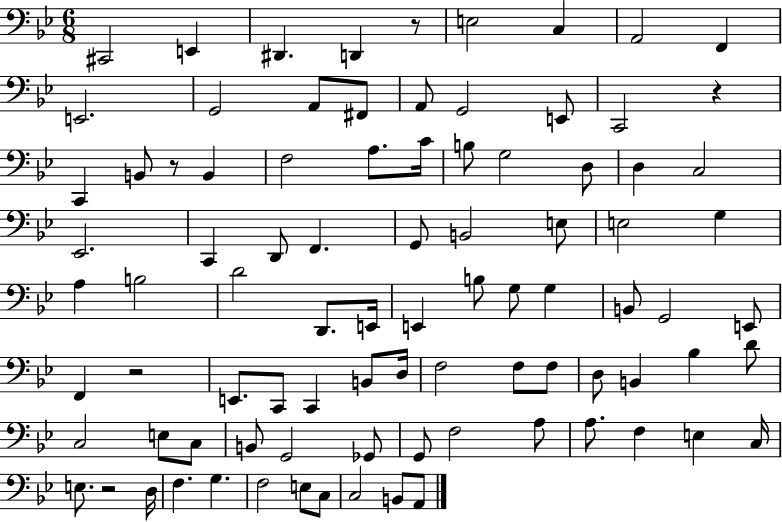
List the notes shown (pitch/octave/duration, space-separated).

C#2/h E2/q D#2/q. D2/q R/e E3/h C3/q A2/h F2/q E2/h. G2/h A2/e F#2/e A2/e G2/h E2/e C2/h R/q C2/q B2/e R/e B2/q F3/h A3/e. C4/s B3/e G3/h D3/e D3/q C3/h Eb2/h. C2/q D2/e F2/q. G2/e B2/h E3/e E3/h G3/q A3/q B3/h D4/h D2/e. E2/s E2/q B3/e G3/e G3/q B2/e G2/h E2/e F2/q R/h E2/e. C2/e C2/q B2/e D3/s F3/h F3/e F3/e D3/e B2/q Bb3/q D4/e C3/h E3/e C3/e B2/e G2/h Gb2/e G2/e F3/h A3/e A3/e. F3/q E3/q C3/s E3/e. R/h D3/s F3/q. G3/q. F3/h E3/e C3/e C3/h B2/e A2/e